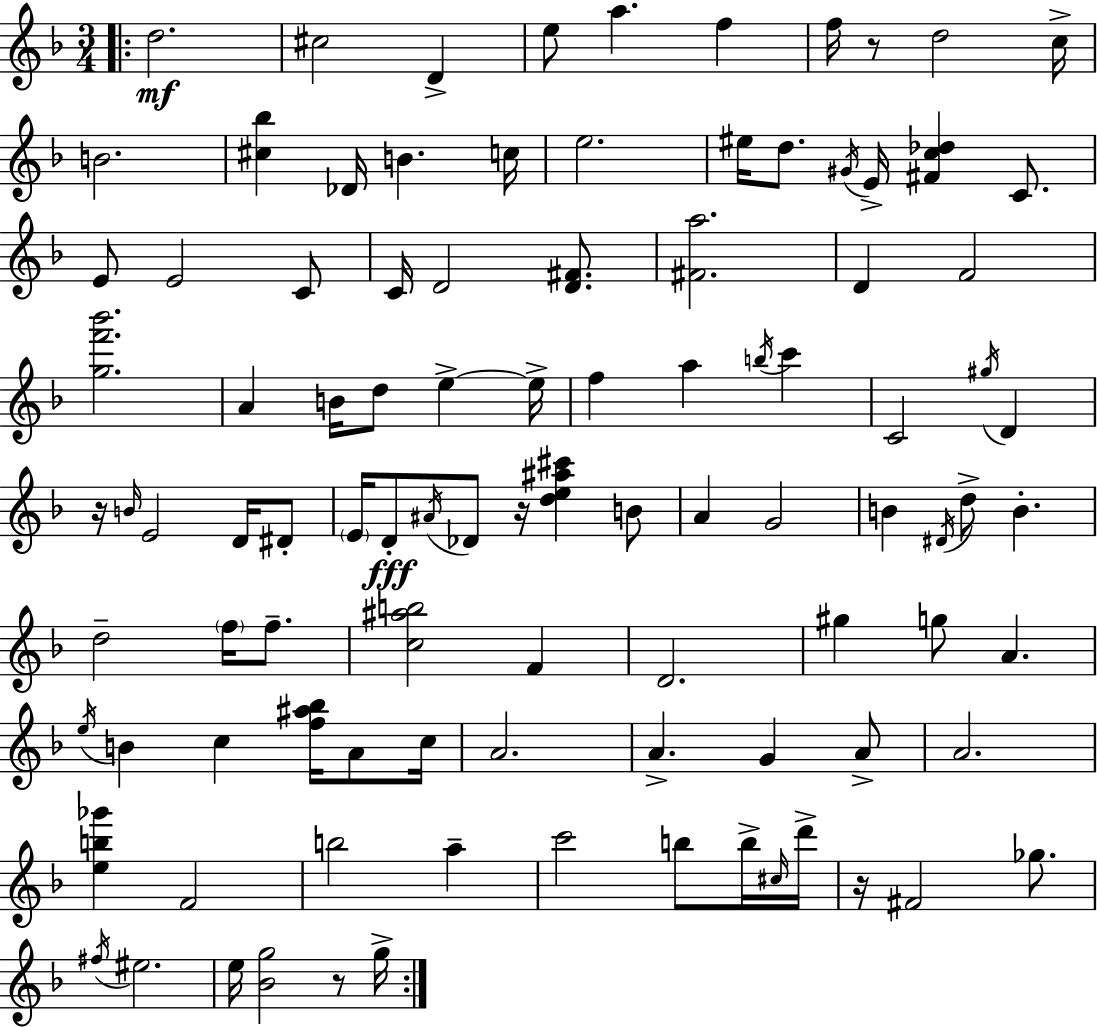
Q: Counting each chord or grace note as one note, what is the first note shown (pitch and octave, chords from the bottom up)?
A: D5